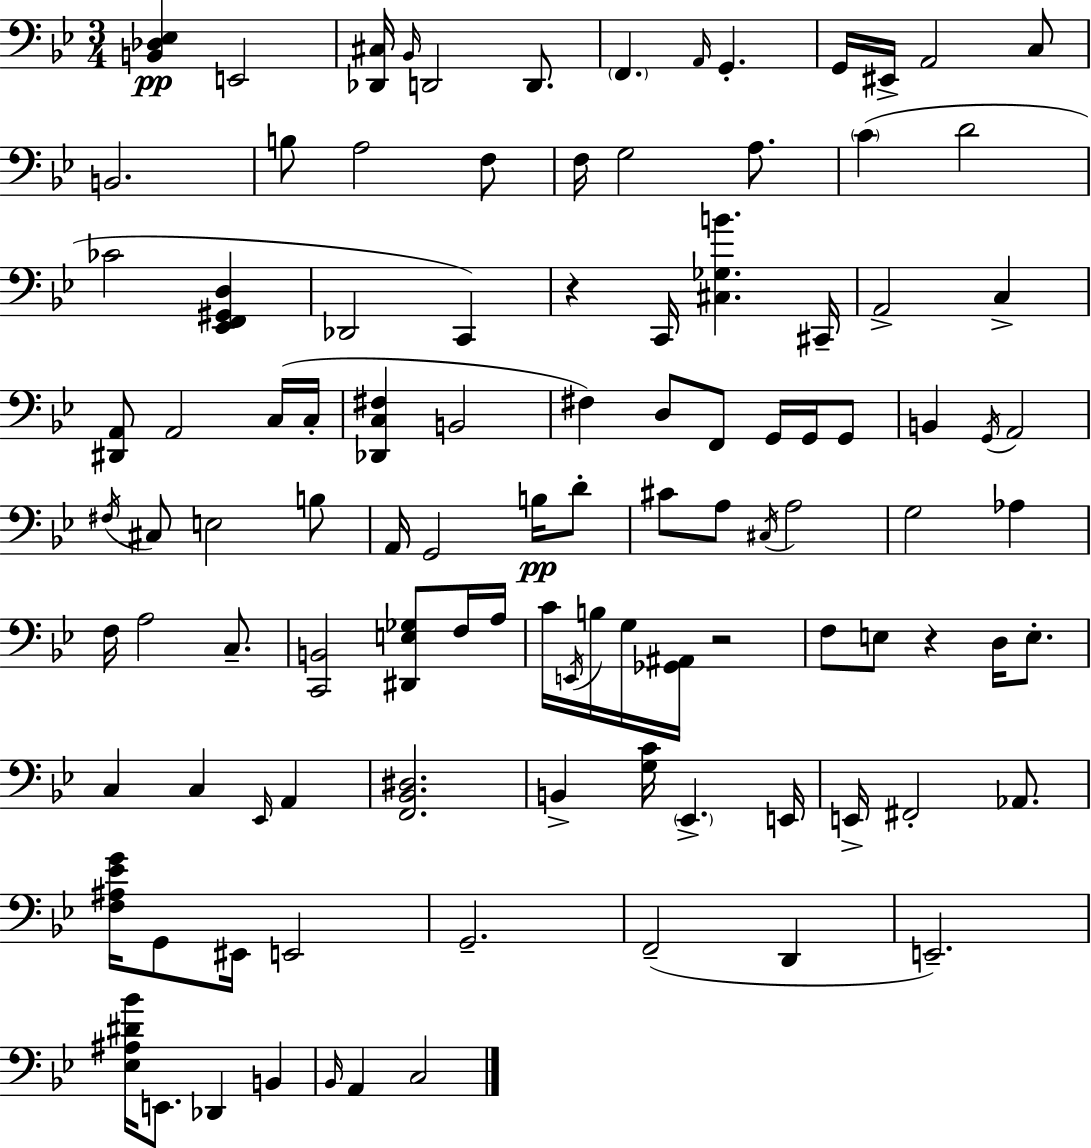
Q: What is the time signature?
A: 3/4